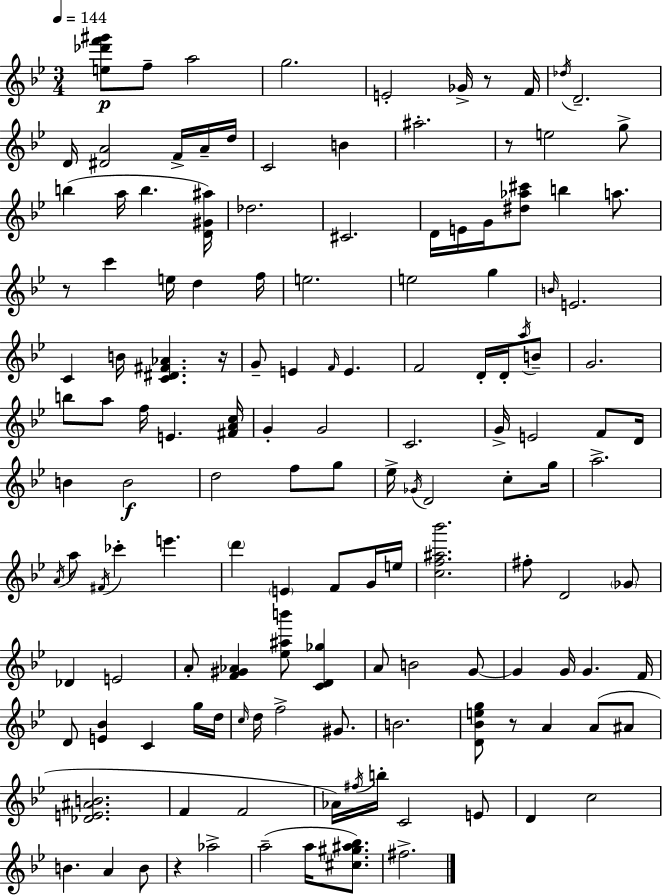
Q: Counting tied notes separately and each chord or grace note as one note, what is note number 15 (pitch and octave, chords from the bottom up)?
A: C4